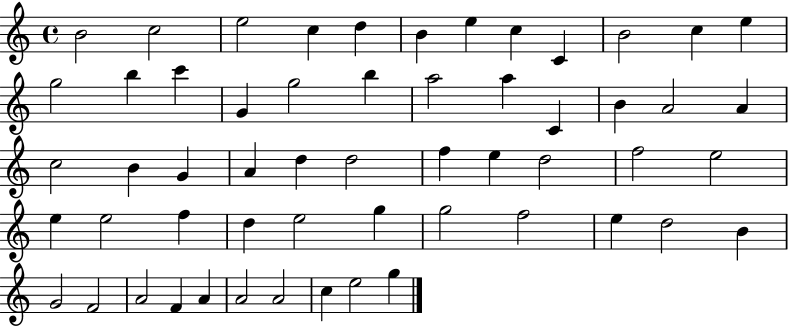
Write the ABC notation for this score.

X:1
T:
M:C
L:1/8
K:C
B4 c4 | e4 c2 d2 | B2 e2 c2 C2 | B4 c2 e2 |
g4 b2 c'2 | G2 g4 b2 | a4 a2 C2 | B2 A4 A2 |
c4 B2 G2 | A2 d2 d4 | f2 e2 d4 | f4 e4 |
e2 e4 f2 | d2 e4 g2 | g4 f4 | e2 d4 B2 |
G4 F4 | A4 F2 A2 | A4 A4 | c2 e4 g2 |]